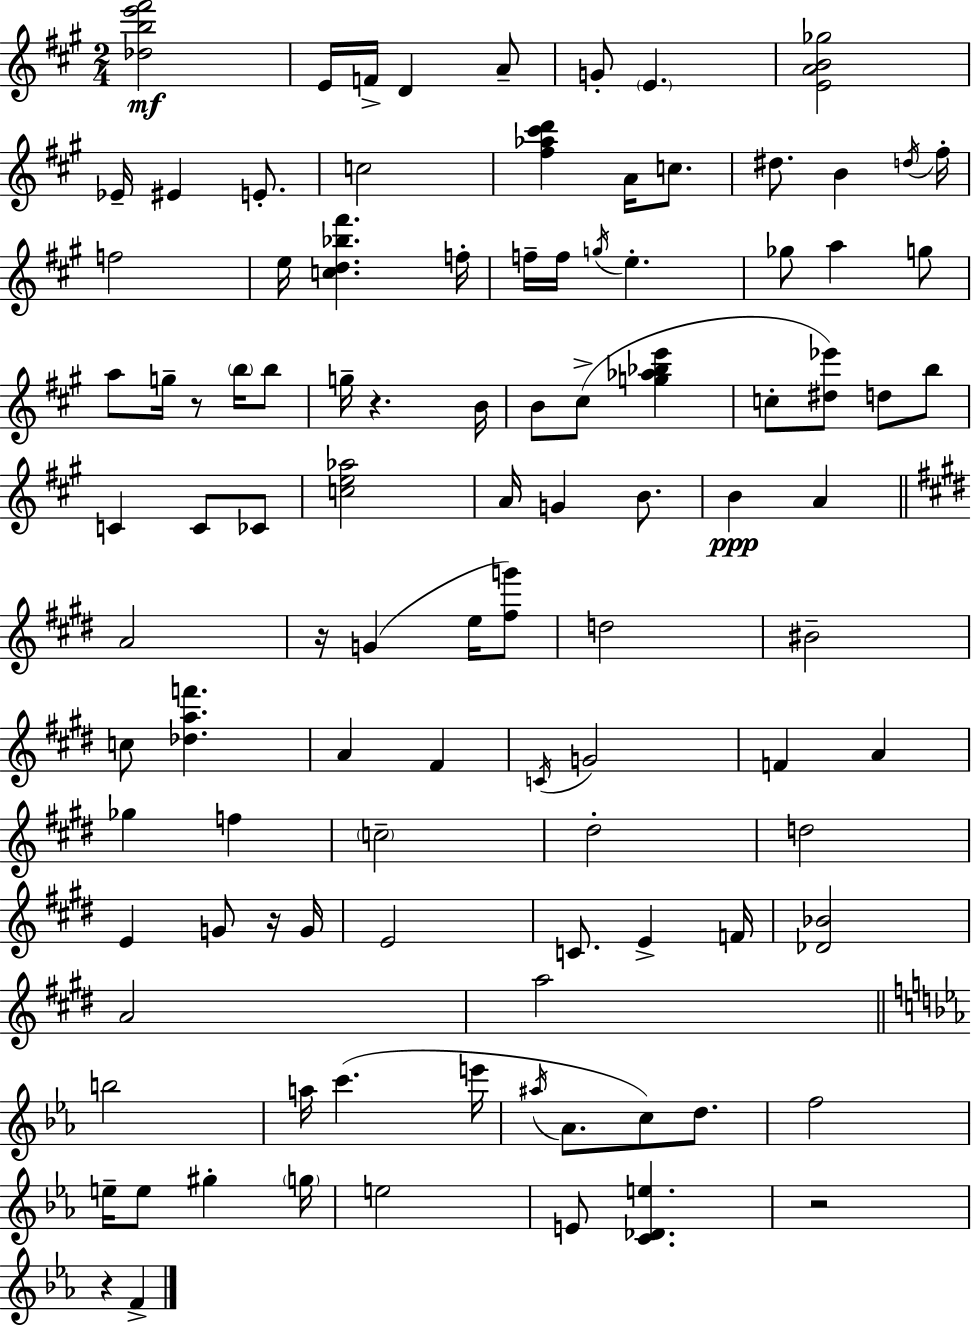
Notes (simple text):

[Db5,B5,E6,F#6]/h E4/s F4/s D4/q A4/e G4/e E4/q. [E4,A4,B4,Gb5]/h Eb4/s E#4/q E4/e. C5/h [F#5,Ab5,C#6,D6]/q A4/s C5/e. D#5/e. B4/q {D5/s} F#5/s F5/h E5/s [C5,D5,Bb5,F#6]/q. F5/s F5/s F5/s {G5/s} E5/q. Gb5/e A5/q G5/e A5/e G5/s R/e B5/s B5/e G5/s R/q. B4/s B4/e C#5/e [G5,Ab5,Bb5,E6]/q C5/e [D#5,Eb6]/e D5/e B5/e C4/q C4/e Cb4/e [C5,E5,Ab5]/h A4/s G4/q B4/e. B4/q A4/q A4/h R/s G4/q E5/s [F#5,G6]/e D5/h B#4/h C5/e [Db5,A5,F6]/q. A4/q F#4/q {C4/s} G4/h F4/q A4/q Gb5/q F5/q C5/h D#5/h D5/h E4/q G4/e R/s G4/s E4/h C4/e. E4/q F4/s [Db4,Bb4]/h A4/h A5/h B5/h A5/s C6/q. E6/s {A#5/s} Ab4/e. C5/e D5/e. F5/h E5/s E5/e G#5/q G5/s E5/h E4/e [C4,Db4,E5]/q. R/h R/q F4/q